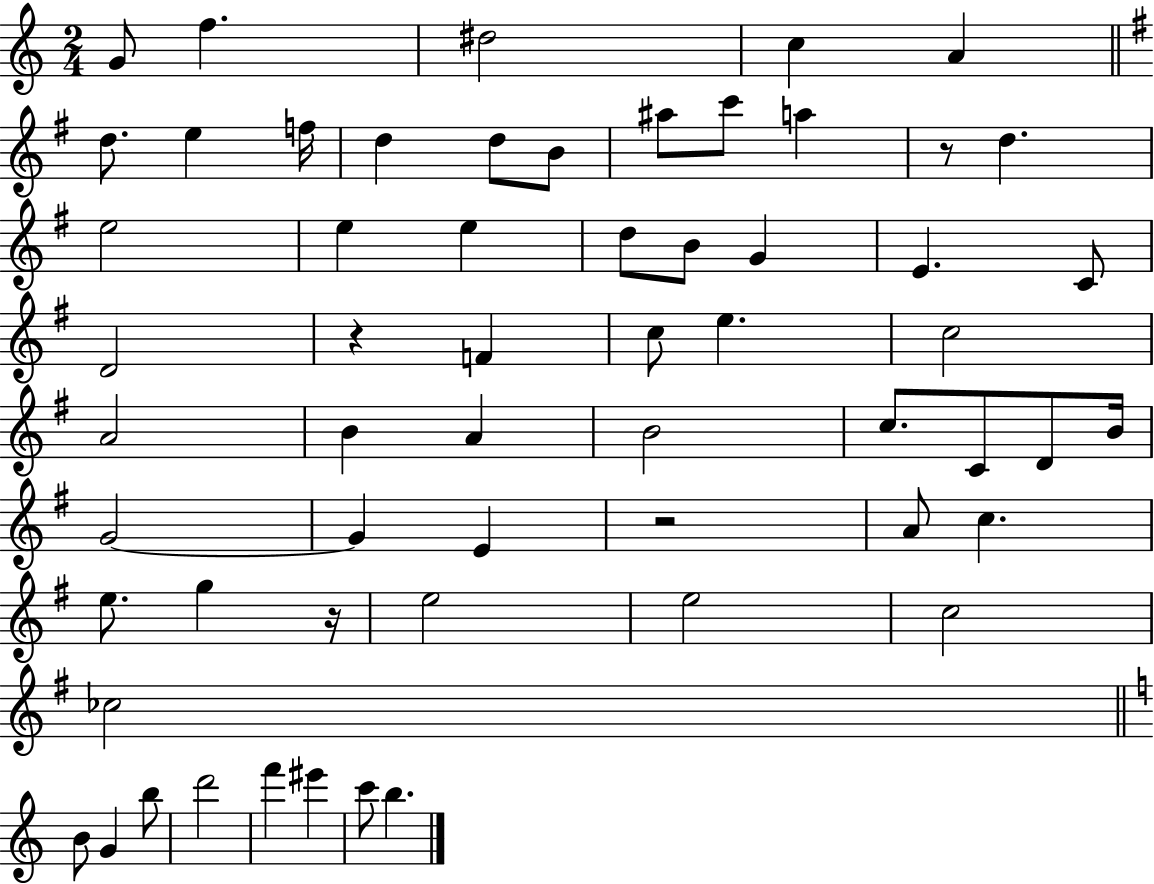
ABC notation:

X:1
T:
M:2/4
L:1/8
K:C
G f3 | ^d4 | c2 A2 ||
K:G
d3/2 e2 =f/2 | d2 d B | ^a c' =a2 | z d3 |
e4 | e2 e2 | d B G2 | E3 C |
D4 | z2 =F2 | c e3 | c4 |
A4 | B2 A2 | B4 | c3/2 C D B/2 |
G4- | G2 E2 | z4 | A c3 |
e3/2 g2 z/2 | e4 | e4 | c4 |
_c4 ||
K:C
B G2 b | d'4 | f'2 ^e'2 | c' b3 |]